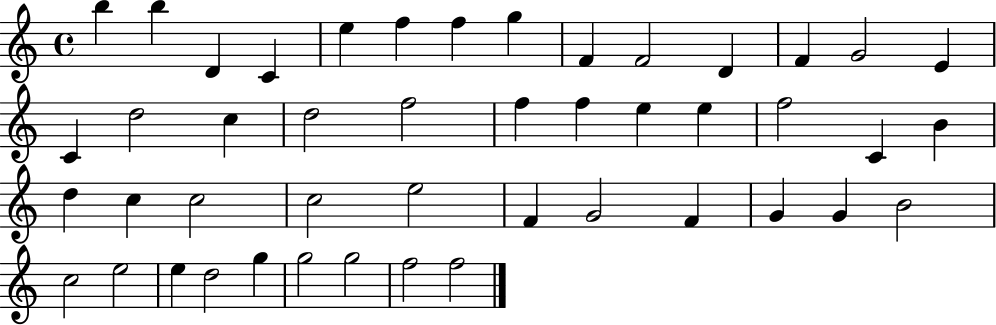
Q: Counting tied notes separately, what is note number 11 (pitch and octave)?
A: D4